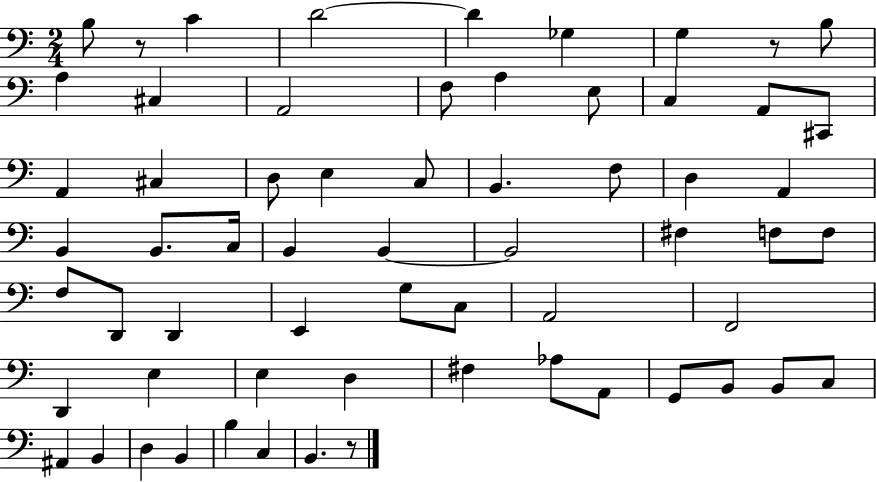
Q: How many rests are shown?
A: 3